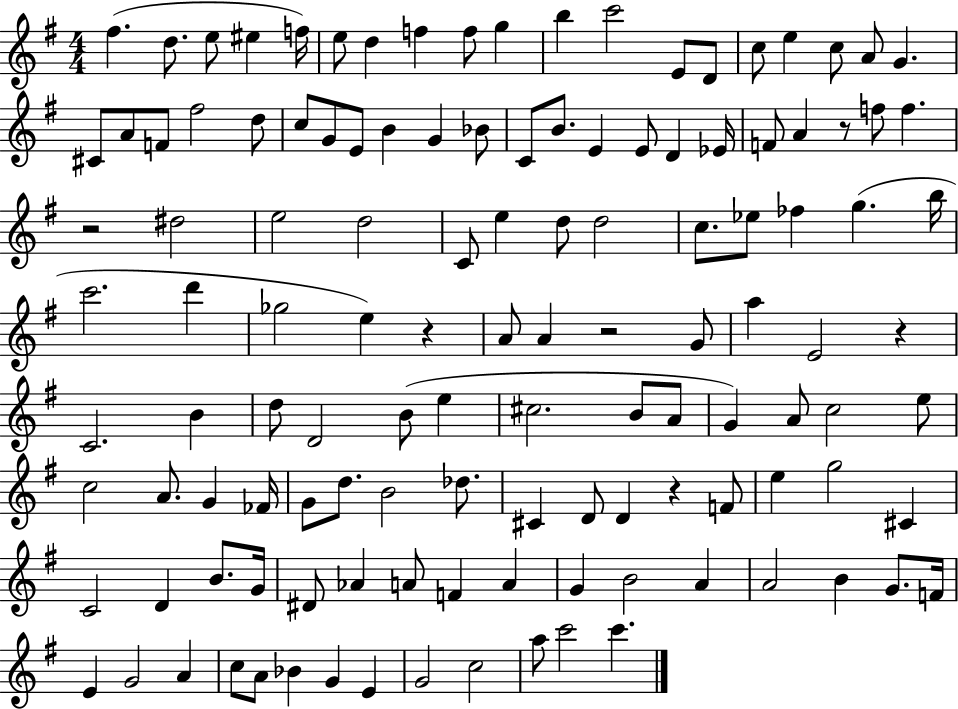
{
  \clef treble
  \numericTimeSignature
  \time 4/4
  \key g \major
  fis''4.( d''8. e''8 eis''4 f''16) | e''8 d''4 f''4 f''8 g''4 | b''4 c'''2 e'8 d'8 | c''8 e''4 c''8 a'8 g'4. | \break cis'8 a'8 f'8 fis''2 d''8 | c''8 g'8 e'8 b'4 g'4 bes'8 | c'8 b'8. e'4 e'8 d'4 ees'16 | f'8 a'4 r8 f''8 f''4. | \break r2 dis''2 | e''2 d''2 | c'8 e''4 d''8 d''2 | c''8. ees''8 fes''4 g''4.( b''16 | \break c'''2. d'''4 | ges''2 e''4) r4 | a'8 a'4 r2 g'8 | a''4 e'2 r4 | \break c'2. b'4 | d''8 d'2 b'8( e''4 | cis''2. b'8 a'8 | g'4) a'8 c''2 e''8 | \break c''2 a'8. g'4 fes'16 | g'8 d''8. b'2 des''8. | cis'4 d'8 d'4 r4 f'8 | e''4 g''2 cis'4 | \break c'2 d'4 b'8. g'16 | dis'8 aes'4 a'8 f'4 a'4 | g'4 b'2 a'4 | a'2 b'4 g'8. f'16 | \break e'4 g'2 a'4 | c''8 a'8 bes'4 g'4 e'4 | g'2 c''2 | a''8 c'''2 c'''4. | \break \bar "|."
}